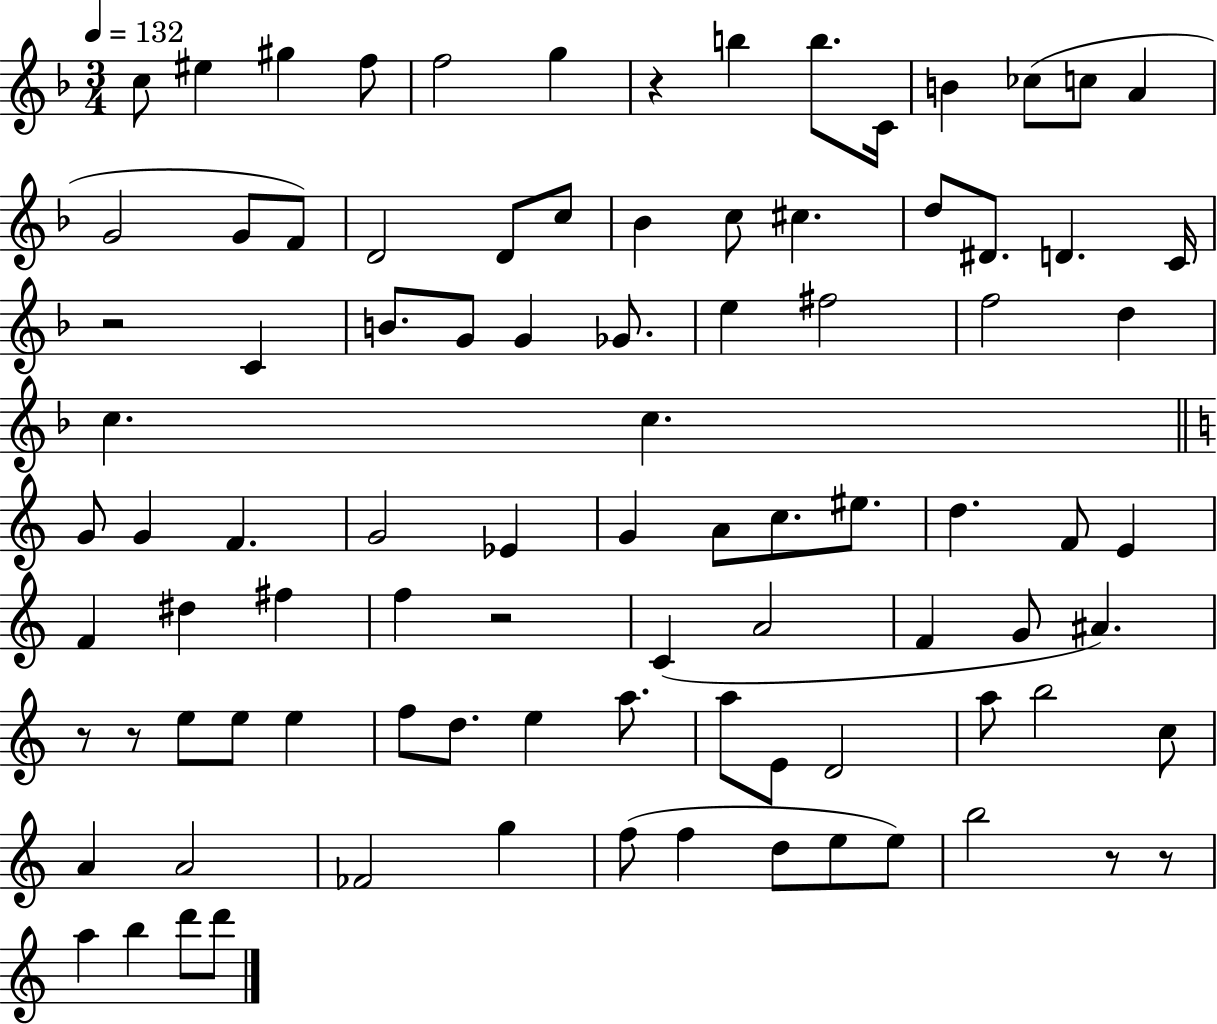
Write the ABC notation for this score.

X:1
T:
M:3/4
L:1/8
Q:1/4=132
K:F
c ^e2 ^g2 f | f4 g2 | z2 =b2 =b3/2 C/2 | =B2 (_c =c A2 |
G4 G F) | D4 D c | B2 c ^c3 | d ^D3/2 =D3 C/2 |
z4 C2 | =B3/2 G G2 _G3/2 | e2 ^f4 | f4 d2 |
c3 c3 ||
K:C
G G2 F3 | G4 _E2 | G2 A c3/2 ^e3/2 | d3 F E2 |
F2 ^d2 ^f2 | f2 z4 | (C2 A4 | F2 G ^A3) |
z z e e e2 | f d3/2 e2 a3/2 | a E D4 | a b4 c |
A2 A4 | _F4 g2 | (f f2 d e e) | b4 z z |
a2 b2 d' d' |]